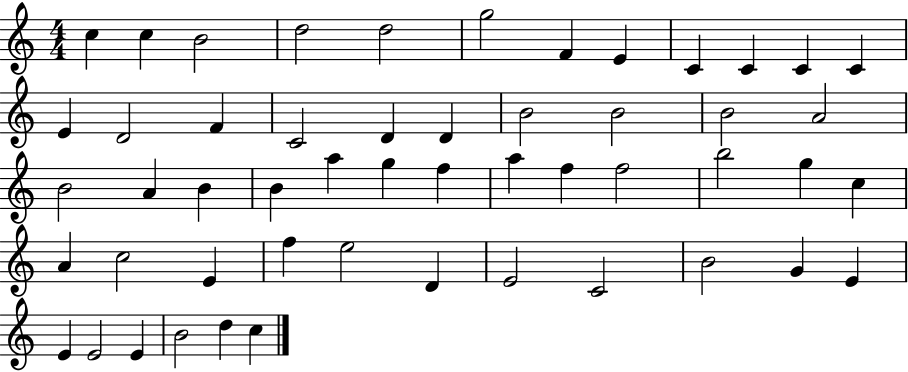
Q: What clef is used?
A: treble